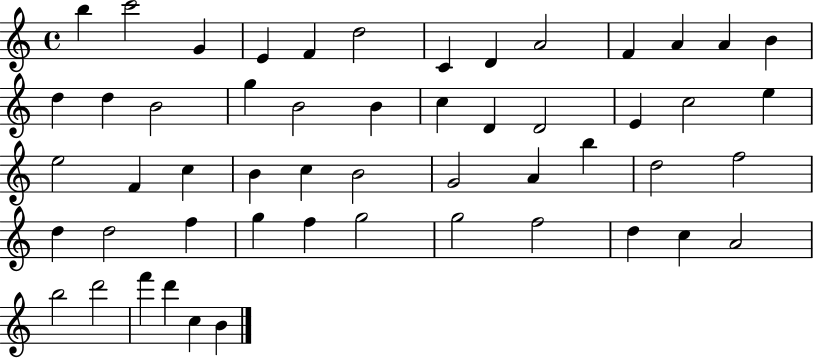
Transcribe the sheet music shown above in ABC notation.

X:1
T:
M:C
L:1/8
K:C
b2 c'4 G2 | E2 F2 d4 | C2 D2 A4 | F2 A2 A2 B2 |
d2 d2 B4 | g2 B4 B2 | c2 D2 D4 | E2 c4 e2 |
e4 F2 c2 | B2 c2 B4 | G4 A2 b2 | d4 f4 |
d2 d4 f2 | g2 f2 g4 | g4 f4 | d2 c2 A4 |
b4 d'4 | f'2 d'2 c2 B2 |]